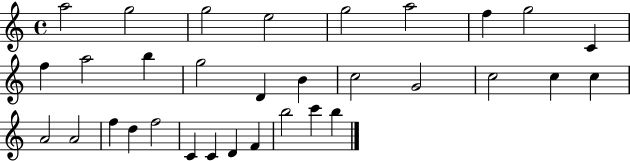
{
  \clef treble
  \time 4/4
  \defaultTimeSignature
  \key c \major
  a''2 g''2 | g''2 e''2 | g''2 a''2 | f''4 g''2 c'4 | \break f''4 a''2 b''4 | g''2 d'4 b'4 | c''2 g'2 | c''2 c''4 c''4 | \break a'2 a'2 | f''4 d''4 f''2 | c'4 c'4 d'4 f'4 | b''2 c'''4 b''4 | \break \bar "|."
}